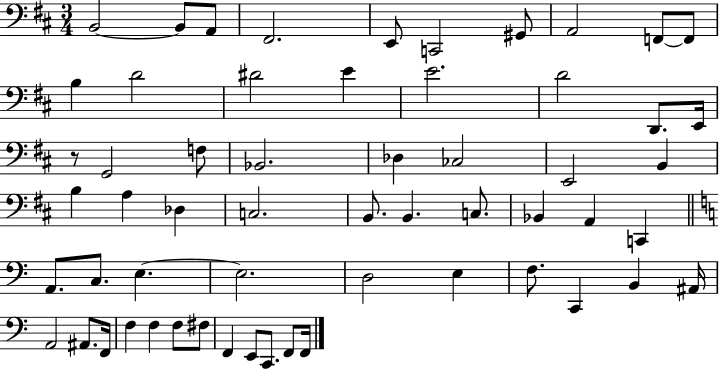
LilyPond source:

{
  \clef bass
  \numericTimeSignature
  \time 3/4
  \key d \major
  b,2~ b,8 a,8 | fis,2. | e,8 c,2 gis,8 | a,2 f,8~ f,8 | \break b4 d'2 | dis'2 e'4 | e'2. | d'2 d,8. e,16 | \break r8 g,2 f8 | bes,2. | des4 ces2 | e,2 b,4 | \break b4 a4 des4 | c2. | b,8. b,4. c8. | bes,4 a,4 c,4 | \break \bar "||" \break \key a \minor a,8. c8. e4.~ | e2. | d2 e4 | f8. c,4 b,4 ais,16 | \break a,2 ais,8. f,16 | f4 f4 f8 fis8 | f,4 e,8 c,8. f,8 f,16 | \bar "|."
}